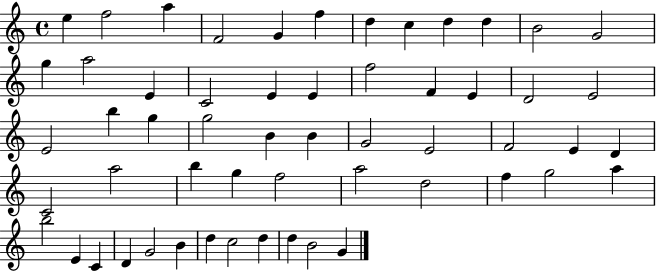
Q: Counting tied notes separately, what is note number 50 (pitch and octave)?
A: B4